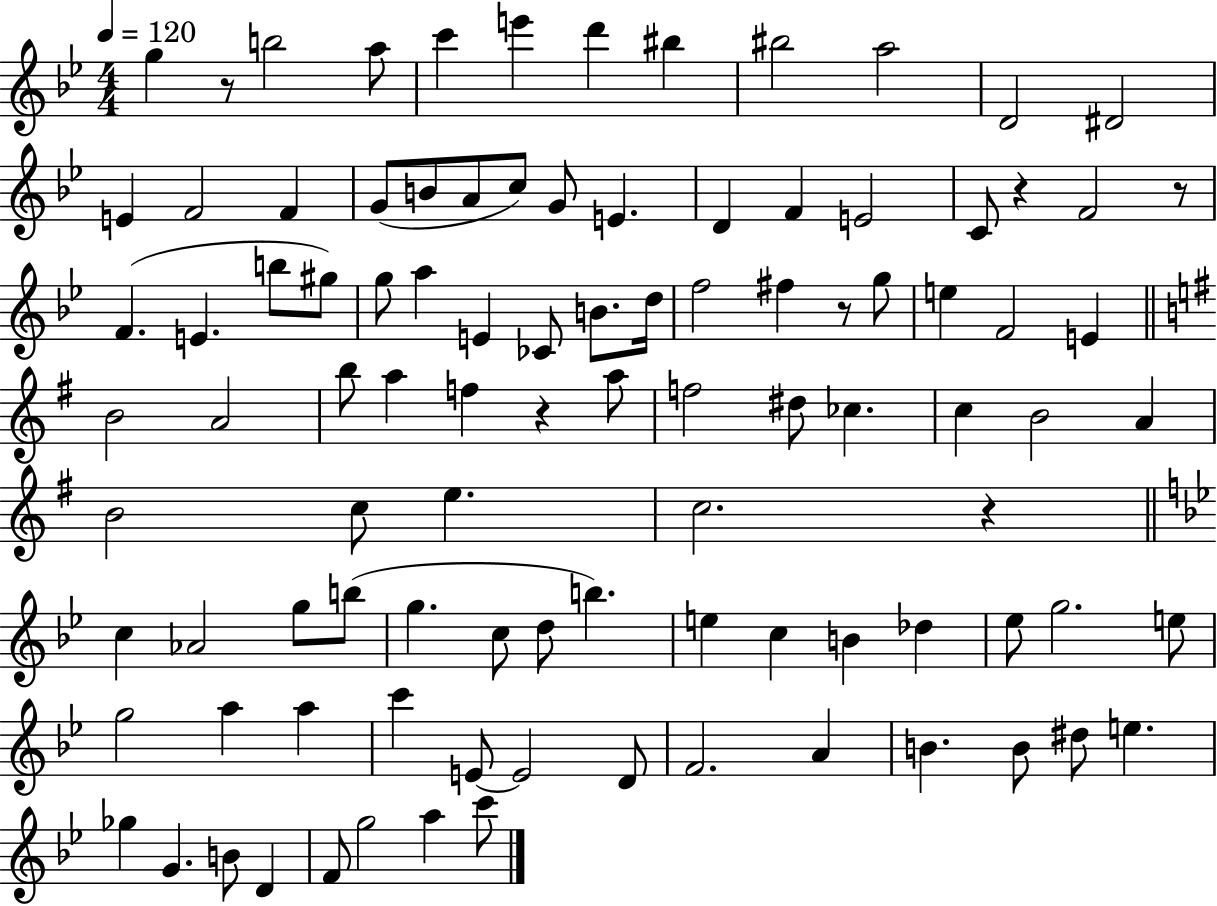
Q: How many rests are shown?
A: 6